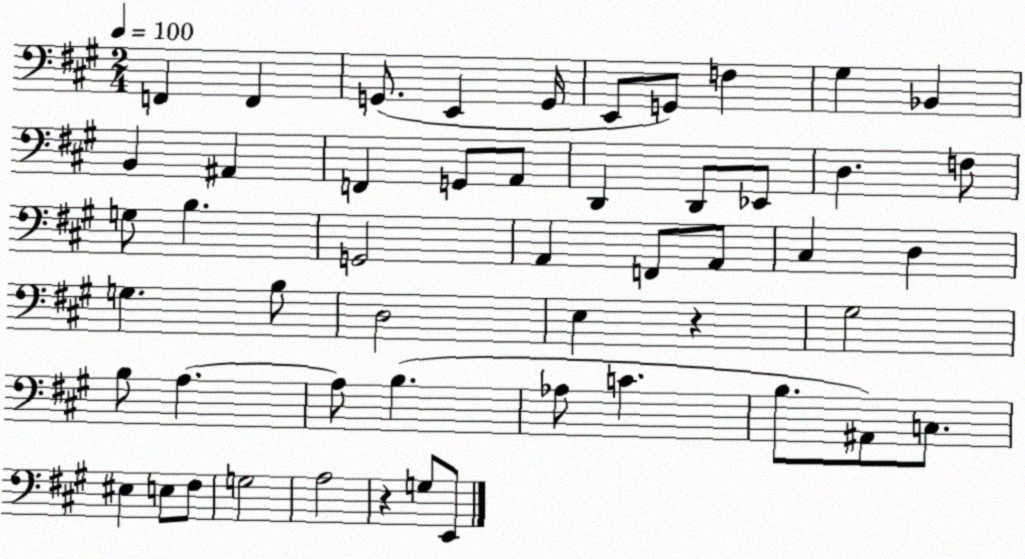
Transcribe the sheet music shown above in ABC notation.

X:1
T:
M:2/4
L:1/8
Q:1/4=100
K:A clef=bass
=F,,2 =F,,2 | (=G,,3/2 E,,2 =G,,/2 | E,, =G,,) =F,2 | G,2 _B,,2 |
B,,2 ^A,,2 | =F,,2 =G,, A,, | D,,2 D,, _E,, | D,3 =F, |
=G, B,3 | =G,,4 | A,,2 =F,, A,, | C,2 D,2 |
=G,3 B, | D,4 | E,2 z2 | G,4 |
B, A,3- | A, (B,3 | _A, =C3 | B,3/2 ^A,,) =C,3/2 |
^E,2 =E, F, | =G,4 | A,4 | z2 =G, E,, |]